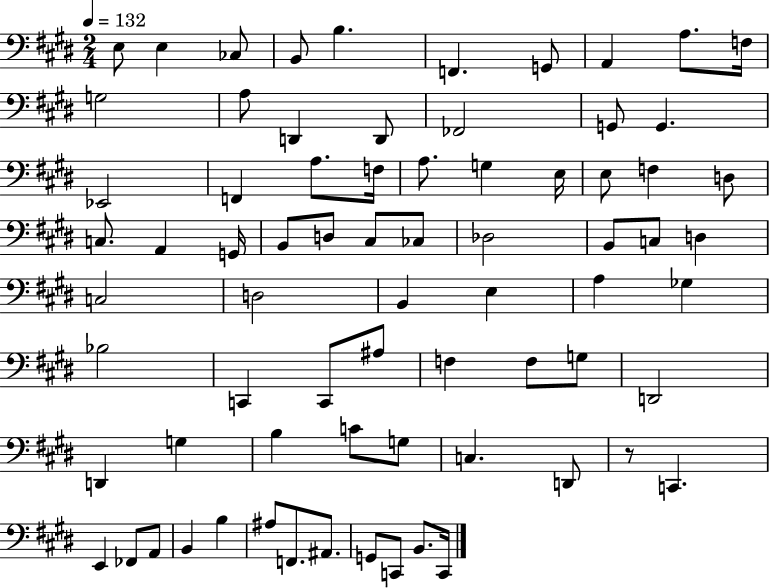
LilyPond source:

{
  \clef bass
  \numericTimeSignature
  \time 2/4
  \key e \major
  \tempo 4 = 132
  e8 e4 ces8 | b,8 b4. | f,4. g,8 | a,4 a8. f16 | \break g2 | a8 d,4 d,8 | fes,2 | g,8 g,4. | \break ees,2 | f,4 a8. f16 | a8. g4 e16 | e8 f4 d8 | \break c8. a,4 g,16 | b,8 d8 cis8 ces8 | des2 | b,8 c8 d4 | \break c2 | d2 | b,4 e4 | a4 ges4 | \break bes2 | c,4 c,8 ais8 | f4 f8 g8 | d,2 | \break d,4 g4 | b4 c'8 g8 | c4. d,8 | r8 c,4. | \break e,4 fes,8 a,8 | b,4 b4 | ais8 f,8. ais,8. | g,8 c,8 b,8. c,16 | \break \bar "|."
}